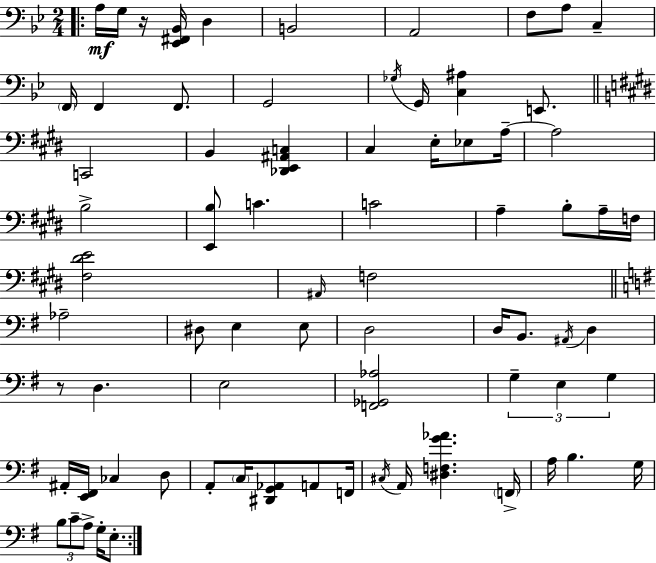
A3/s G3/s R/s [Eb2,F#2,Bb2]/s D3/q B2/h A2/h F3/e A3/e C3/q F2/s F2/q F2/e. G2/h {Gb3/s} G2/s [C3,A#3]/q E2/e. C2/h B2/q [Db2,E2,A#2,C3]/q C#3/q E3/s Eb3/e A3/s A3/h B3/h [E2,B3]/e C4/q. C4/h A3/q B3/e A3/s F3/s [F#3,D#4,E4]/h {A#2/s} F3/h Ab3/h D#3/e E3/q E3/e D3/h D3/s B2/e. {A#2/s} D3/q R/e D3/q. E3/h [F2,Gb2,Ab3]/h 3(G3/q E3/q G3/q) A#2/s [E2,F#2]/s Cb3/q D3/e A2/e C3/s [D#2,G2,Ab2]/e A2/e F2/s {C#3/s} A2/s [D#3,F3,G4,Ab4]/q. F2/s A3/s B3/q. G3/s 3(B3/e C4/e A3/e) G3/s E3/e.